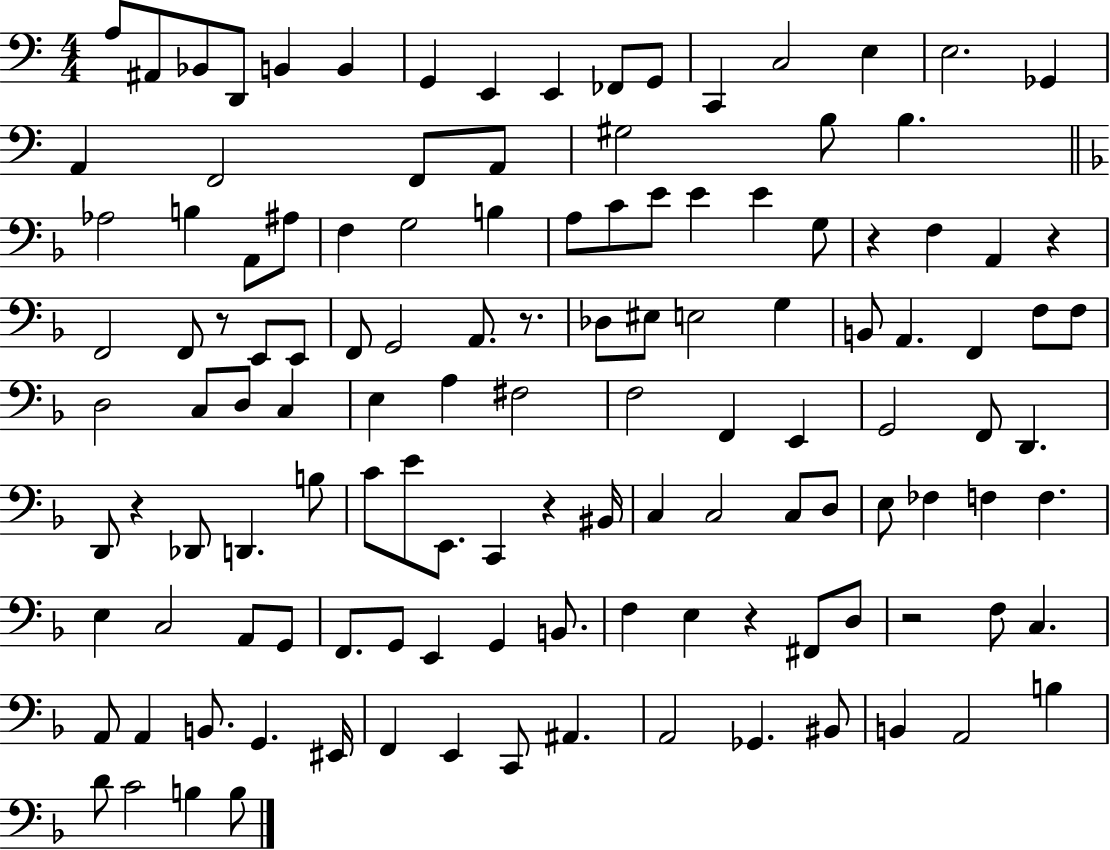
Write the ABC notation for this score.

X:1
T:
M:4/4
L:1/8
K:C clef=bass
A, ^A,, _B,, D,, =B,,2 =B,,2 | G,,2 E,,2 E,,2 _F,, G,, | C,,2 C,4 E,2 | E,6 _G,,2 |
A,,2 F,,4 F,, A,, | ^G,4 B, B,3 ||
K:F clef=bass
_A,4 =B,2 =A,, ^A, | F,2 G,4 =B,2 | A, C E E2 E2 G, | z2 F,2 A,,2 z2 |
F,,4 F,, z E,, E,, | F,, G,,4 A,,3/2 z3/2 | _D, ^E, =E,4 G,2 | =B,, A,,3 F,,2 F, F, |
D,4 C, D, C,2 | E,2 A,2 ^F,4 | F,4 F,,2 E,,2 | G,,4 F,, D,,3 |
D,, z2 _D,, =D,,3 =B, | C E E,,3/2 C,,2 z2 ^B,,/2 | C,2 C,4 C, D, | E, _F,2 =F,2 =F,3 |
E,2 C,4 A,, G,, | F,,3/2 G,, E,,2 G,,2 =B,,3/2 | F,2 E,2 z2 ^F,, D, | z4 F, C,3 |
A,, A,,2 =B,,3/2 G,,3 ^E,,/2 | F,,2 E,,2 C,, ^A,,3 | A,,4 _G,,3 ^B,, | =B,,2 A,,4 =B,2 |
D C4 =B,2 =B, |]